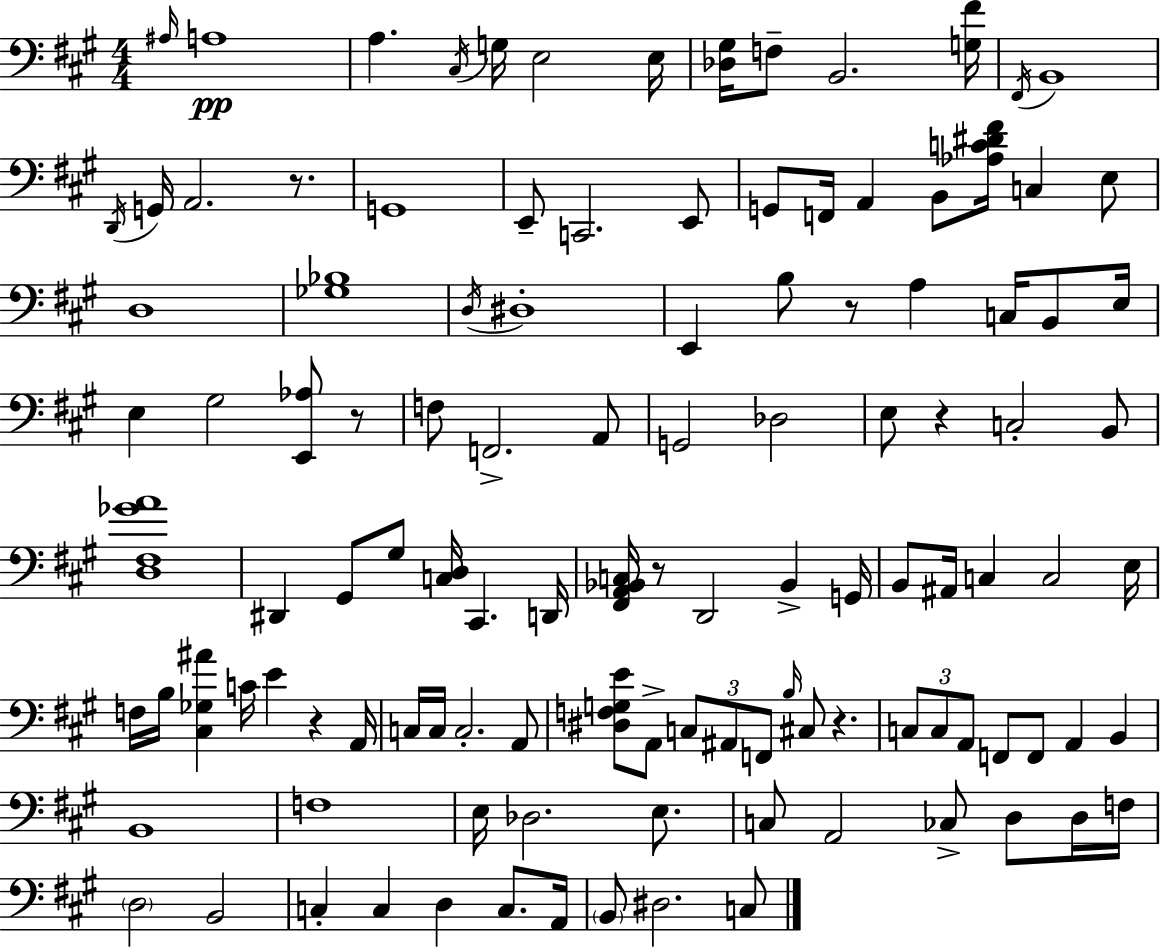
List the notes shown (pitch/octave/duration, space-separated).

{A#3/s} A3/w A3/q. {C#3/s} G3/s E3/h E3/s [Db3,G#3]/s F3/e B2/h. [G3,F#4]/s {F#2/s} B2/w {D2/s} G2/s A2/h. R/e. G2/w E2/e C2/h. E2/e G2/e F2/s A2/q B2/e [Ab3,C4,D#4,F#4]/s C3/q E3/e D3/w [Gb3,Bb3]/w {D3/s} D#3/w E2/q B3/e R/e A3/q C3/s B2/e E3/s E3/q G#3/h [E2,Ab3]/e R/e F3/e F2/h. A2/e G2/h Db3/h E3/e R/q C3/h B2/e [D3,F#3,Gb4,A4]/w D#2/q G#2/e G#3/e [C3,D3]/s C#2/q. D2/s [F#2,A2,Bb2,C3]/s R/e D2/h Bb2/q G2/s B2/e A#2/s C3/q C3/h E3/s F3/s B3/s [C#3,Gb3,A#4]/q C4/s E4/q R/q A2/s C3/s C3/s C3/h. A2/e [D#3,F3,G3,E4]/e A2/e 3(C3/e A#2/e F2/e) {B3/s} C#3/e R/q. 3(C3/e C3/e A2/e) F2/e F2/e A2/q B2/q B2/w F3/w E3/s Db3/h. E3/e. C3/e A2/h Cb3/e D3/e D3/s F3/s D3/h B2/h C3/q C3/q D3/q C3/e. A2/s B2/e D#3/h. C3/e